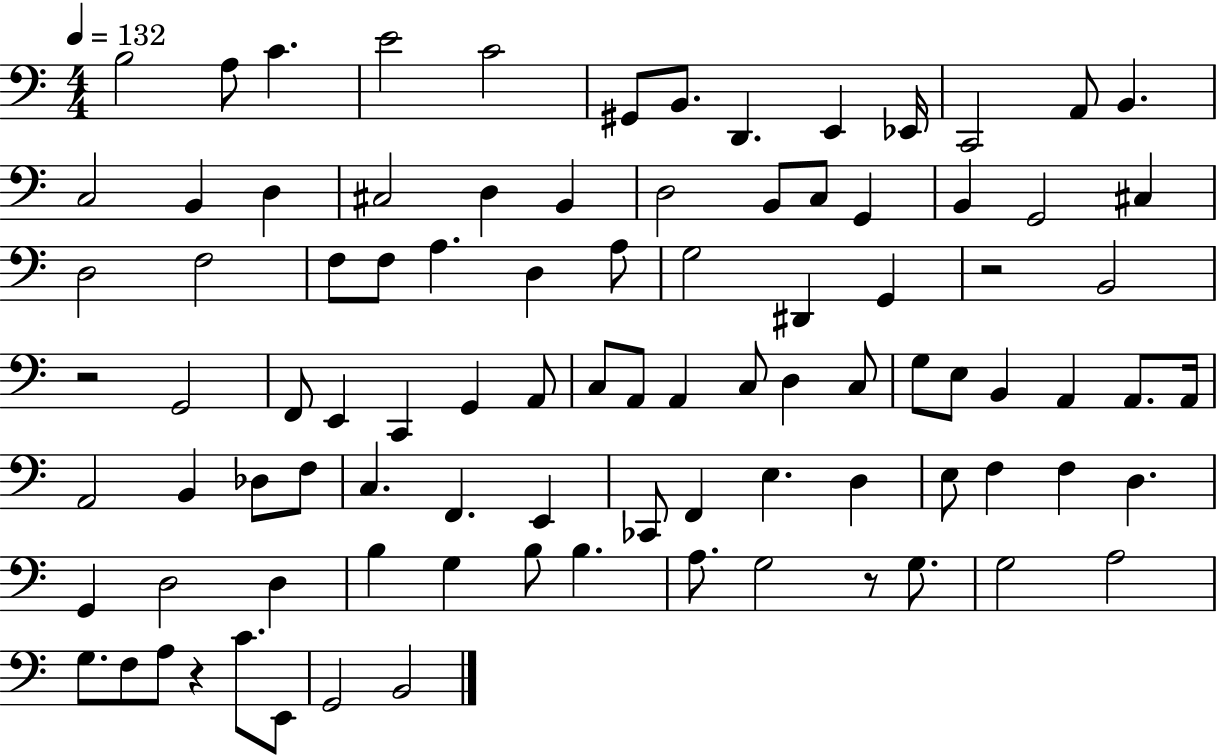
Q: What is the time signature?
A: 4/4